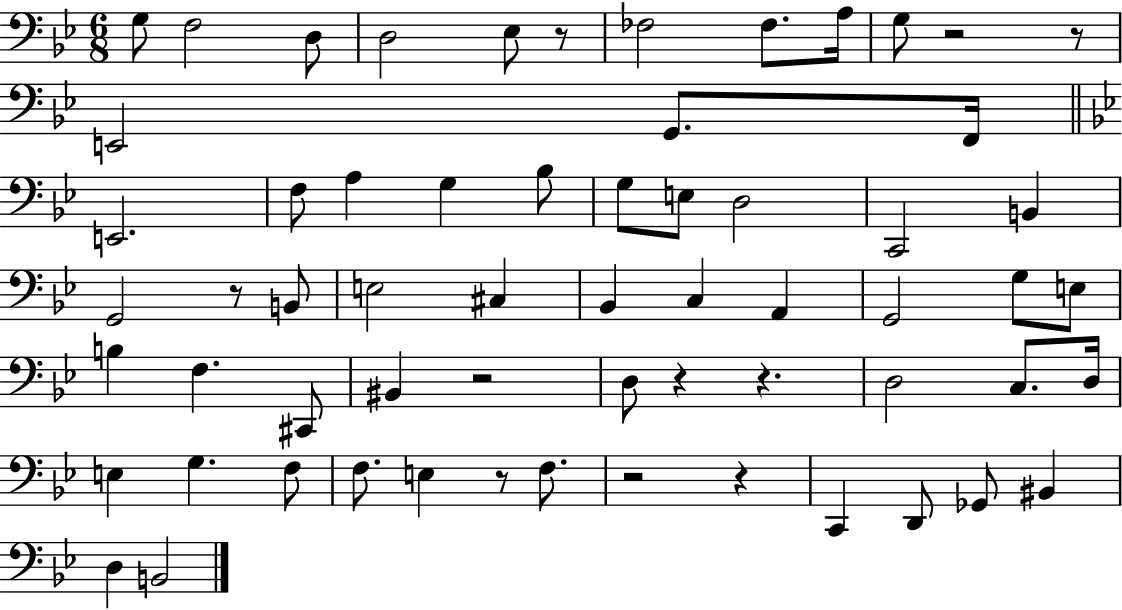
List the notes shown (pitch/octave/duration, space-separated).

G3/e F3/h D3/e D3/h Eb3/e R/e Fb3/h Fb3/e. A3/s G3/e R/h R/e E2/h G2/e. F2/s E2/h. F3/e A3/q G3/q Bb3/e G3/e E3/e D3/h C2/h B2/q G2/h R/e B2/e E3/h C#3/q Bb2/q C3/q A2/q G2/h G3/e E3/e B3/q F3/q. C#2/e B#2/q R/h D3/e R/q R/q. D3/h C3/e. D3/s E3/q G3/q. F3/e F3/e. E3/q R/e F3/e. R/h R/q C2/q D2/e Gb2/e B#2/q D3/q B2/h